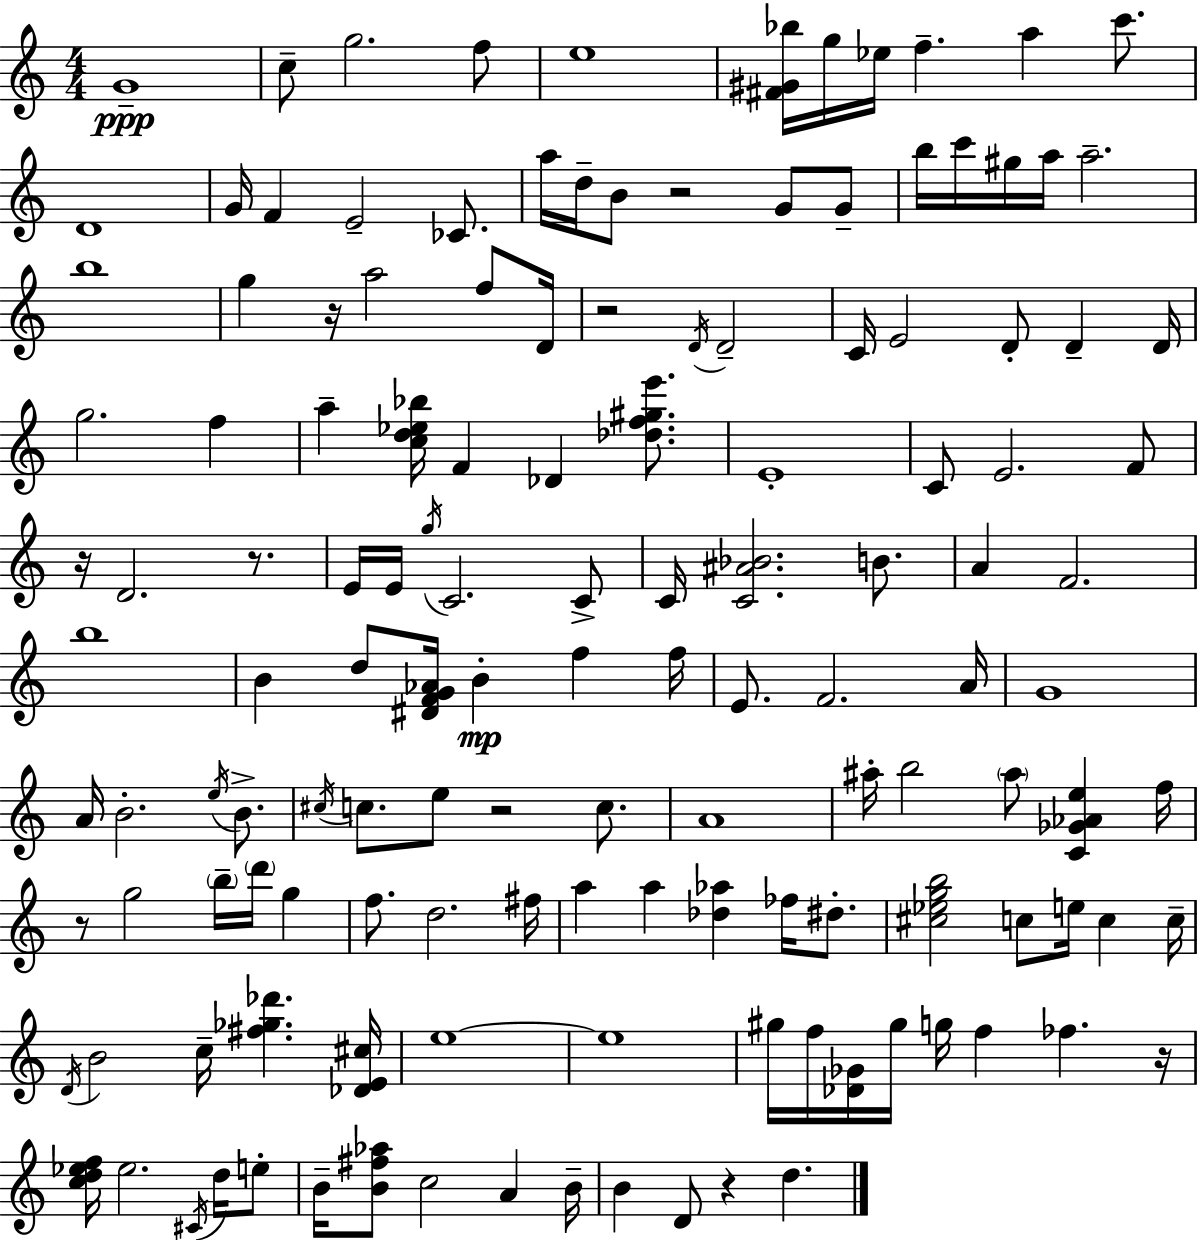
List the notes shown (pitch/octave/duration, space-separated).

G4/w C5/e G5/h. F5/e E5/w [F#4,G#4,Bb5]/s G5/s Eb5/s F5/q. A5/q C6/e. D4/w G4/s F4/q E4/h Cb4/e. A5/s D5/s B4/e R/h G4/e G4/e B5/s C6/s G#5/s A5/s A5/h. B5/w G5/q R/s A5/h F5/e D4/s R/h {D4/s} D4/h C4/s E4/h D4/e D4/q D4/s G5/h. F5/q A5/q [C5,D5,Eb5,Bb5]/s F4/q Db4/q [Db5,F5,G#5,E6]/e. E4/w C4/e E4/h. F4/e R/s D4/h. R/e. E4/s E4/s {G5/s} C4/h. C4/e C4/s [C4,A#4,Bb4]/h. B4/e. A4/q F4/h. B5/w B4/q D5/e [D#4,F4,G4,Ab4]/s B4/q F5/q F5/s E4/e. F4/h. A4/s G4/w A4/s B4/h. {E5/s} B4/e. {C#5/s} C5/e. E5/e R/h C5/e. A4/w A#5/s B5/h A#5/e [C4,Gb4,Ab4,E5]/q F5/s R/e G5/h B5/s D6/s G5/q F5/e. D5/h. F#5/s A5/q A5/q [Db5,Ab5]/q Fb5/s D#5/e. [C#5,Eb5,G5,B5]/h C5/e E5/s C5/q C5/s {D4/s} B4/h C5/s [F#5,Gb5,Db6]/q. [Db4,E4,C#5]/s E5/w E5/w G#5/s F5/s [Db4,Gb4]/s G#5/s G5/s F5/q Fb5/q. R/s [C5,D5,Eb5,F5]/s Eb5/h. {C#4/s} D5/s E5/e B4/s [B4,F#5,Ab5]/e C5/h A4/q B4/s B4/q D4/e R/q D5/q.